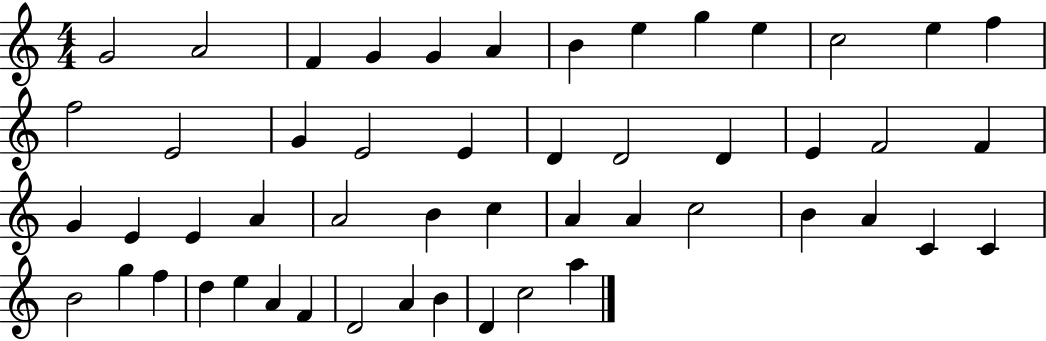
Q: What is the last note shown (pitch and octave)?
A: A5